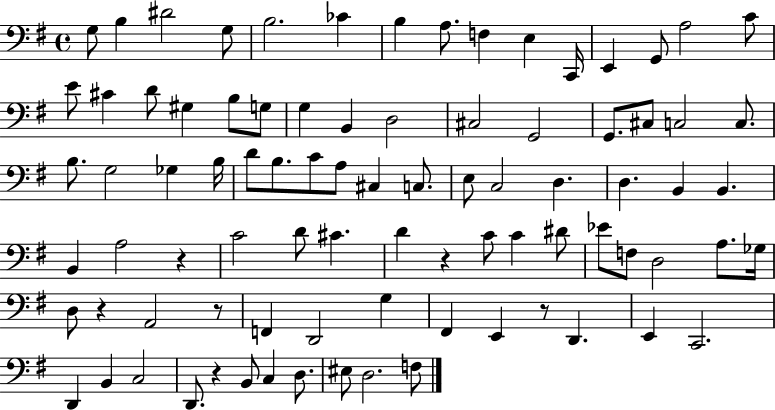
{
  \clef bass
  \time 4/4
  \defaultTimeSignature
  \key g \major
  g8 b4 dis'2 g8 | b2. ces'4 | b4 a8. f4 e4 c,16 | e,4 g,8 a2 c'8 | \break e'8 cis'4 d'8 gis4 b8 g8 | g4 b,4 d2 | cis2 g,2 | g,8. cis8 c2 c8. | \break b8. g2 ges4 b16 | d'8 b8. c'8 a8 cis4 c8. | e8 c2 d4. | d4. b,4 b,4. | \break b,4 a2 r4 | c'2 d'8 cis'4. | d'4 r4 c'8 c'4 dis'8 | ees'8 f8 d2 a8. ges16 | \break d8 r4 a,2 r8 | f,4 d,2 g4 | fis,4 e,4 r8 d,4. | e,4 c,2. | \break d,4 b,4 c2 | d,8. r4 b,8 c4 d8. | eis8 d2. f8 | \bar "|."
}